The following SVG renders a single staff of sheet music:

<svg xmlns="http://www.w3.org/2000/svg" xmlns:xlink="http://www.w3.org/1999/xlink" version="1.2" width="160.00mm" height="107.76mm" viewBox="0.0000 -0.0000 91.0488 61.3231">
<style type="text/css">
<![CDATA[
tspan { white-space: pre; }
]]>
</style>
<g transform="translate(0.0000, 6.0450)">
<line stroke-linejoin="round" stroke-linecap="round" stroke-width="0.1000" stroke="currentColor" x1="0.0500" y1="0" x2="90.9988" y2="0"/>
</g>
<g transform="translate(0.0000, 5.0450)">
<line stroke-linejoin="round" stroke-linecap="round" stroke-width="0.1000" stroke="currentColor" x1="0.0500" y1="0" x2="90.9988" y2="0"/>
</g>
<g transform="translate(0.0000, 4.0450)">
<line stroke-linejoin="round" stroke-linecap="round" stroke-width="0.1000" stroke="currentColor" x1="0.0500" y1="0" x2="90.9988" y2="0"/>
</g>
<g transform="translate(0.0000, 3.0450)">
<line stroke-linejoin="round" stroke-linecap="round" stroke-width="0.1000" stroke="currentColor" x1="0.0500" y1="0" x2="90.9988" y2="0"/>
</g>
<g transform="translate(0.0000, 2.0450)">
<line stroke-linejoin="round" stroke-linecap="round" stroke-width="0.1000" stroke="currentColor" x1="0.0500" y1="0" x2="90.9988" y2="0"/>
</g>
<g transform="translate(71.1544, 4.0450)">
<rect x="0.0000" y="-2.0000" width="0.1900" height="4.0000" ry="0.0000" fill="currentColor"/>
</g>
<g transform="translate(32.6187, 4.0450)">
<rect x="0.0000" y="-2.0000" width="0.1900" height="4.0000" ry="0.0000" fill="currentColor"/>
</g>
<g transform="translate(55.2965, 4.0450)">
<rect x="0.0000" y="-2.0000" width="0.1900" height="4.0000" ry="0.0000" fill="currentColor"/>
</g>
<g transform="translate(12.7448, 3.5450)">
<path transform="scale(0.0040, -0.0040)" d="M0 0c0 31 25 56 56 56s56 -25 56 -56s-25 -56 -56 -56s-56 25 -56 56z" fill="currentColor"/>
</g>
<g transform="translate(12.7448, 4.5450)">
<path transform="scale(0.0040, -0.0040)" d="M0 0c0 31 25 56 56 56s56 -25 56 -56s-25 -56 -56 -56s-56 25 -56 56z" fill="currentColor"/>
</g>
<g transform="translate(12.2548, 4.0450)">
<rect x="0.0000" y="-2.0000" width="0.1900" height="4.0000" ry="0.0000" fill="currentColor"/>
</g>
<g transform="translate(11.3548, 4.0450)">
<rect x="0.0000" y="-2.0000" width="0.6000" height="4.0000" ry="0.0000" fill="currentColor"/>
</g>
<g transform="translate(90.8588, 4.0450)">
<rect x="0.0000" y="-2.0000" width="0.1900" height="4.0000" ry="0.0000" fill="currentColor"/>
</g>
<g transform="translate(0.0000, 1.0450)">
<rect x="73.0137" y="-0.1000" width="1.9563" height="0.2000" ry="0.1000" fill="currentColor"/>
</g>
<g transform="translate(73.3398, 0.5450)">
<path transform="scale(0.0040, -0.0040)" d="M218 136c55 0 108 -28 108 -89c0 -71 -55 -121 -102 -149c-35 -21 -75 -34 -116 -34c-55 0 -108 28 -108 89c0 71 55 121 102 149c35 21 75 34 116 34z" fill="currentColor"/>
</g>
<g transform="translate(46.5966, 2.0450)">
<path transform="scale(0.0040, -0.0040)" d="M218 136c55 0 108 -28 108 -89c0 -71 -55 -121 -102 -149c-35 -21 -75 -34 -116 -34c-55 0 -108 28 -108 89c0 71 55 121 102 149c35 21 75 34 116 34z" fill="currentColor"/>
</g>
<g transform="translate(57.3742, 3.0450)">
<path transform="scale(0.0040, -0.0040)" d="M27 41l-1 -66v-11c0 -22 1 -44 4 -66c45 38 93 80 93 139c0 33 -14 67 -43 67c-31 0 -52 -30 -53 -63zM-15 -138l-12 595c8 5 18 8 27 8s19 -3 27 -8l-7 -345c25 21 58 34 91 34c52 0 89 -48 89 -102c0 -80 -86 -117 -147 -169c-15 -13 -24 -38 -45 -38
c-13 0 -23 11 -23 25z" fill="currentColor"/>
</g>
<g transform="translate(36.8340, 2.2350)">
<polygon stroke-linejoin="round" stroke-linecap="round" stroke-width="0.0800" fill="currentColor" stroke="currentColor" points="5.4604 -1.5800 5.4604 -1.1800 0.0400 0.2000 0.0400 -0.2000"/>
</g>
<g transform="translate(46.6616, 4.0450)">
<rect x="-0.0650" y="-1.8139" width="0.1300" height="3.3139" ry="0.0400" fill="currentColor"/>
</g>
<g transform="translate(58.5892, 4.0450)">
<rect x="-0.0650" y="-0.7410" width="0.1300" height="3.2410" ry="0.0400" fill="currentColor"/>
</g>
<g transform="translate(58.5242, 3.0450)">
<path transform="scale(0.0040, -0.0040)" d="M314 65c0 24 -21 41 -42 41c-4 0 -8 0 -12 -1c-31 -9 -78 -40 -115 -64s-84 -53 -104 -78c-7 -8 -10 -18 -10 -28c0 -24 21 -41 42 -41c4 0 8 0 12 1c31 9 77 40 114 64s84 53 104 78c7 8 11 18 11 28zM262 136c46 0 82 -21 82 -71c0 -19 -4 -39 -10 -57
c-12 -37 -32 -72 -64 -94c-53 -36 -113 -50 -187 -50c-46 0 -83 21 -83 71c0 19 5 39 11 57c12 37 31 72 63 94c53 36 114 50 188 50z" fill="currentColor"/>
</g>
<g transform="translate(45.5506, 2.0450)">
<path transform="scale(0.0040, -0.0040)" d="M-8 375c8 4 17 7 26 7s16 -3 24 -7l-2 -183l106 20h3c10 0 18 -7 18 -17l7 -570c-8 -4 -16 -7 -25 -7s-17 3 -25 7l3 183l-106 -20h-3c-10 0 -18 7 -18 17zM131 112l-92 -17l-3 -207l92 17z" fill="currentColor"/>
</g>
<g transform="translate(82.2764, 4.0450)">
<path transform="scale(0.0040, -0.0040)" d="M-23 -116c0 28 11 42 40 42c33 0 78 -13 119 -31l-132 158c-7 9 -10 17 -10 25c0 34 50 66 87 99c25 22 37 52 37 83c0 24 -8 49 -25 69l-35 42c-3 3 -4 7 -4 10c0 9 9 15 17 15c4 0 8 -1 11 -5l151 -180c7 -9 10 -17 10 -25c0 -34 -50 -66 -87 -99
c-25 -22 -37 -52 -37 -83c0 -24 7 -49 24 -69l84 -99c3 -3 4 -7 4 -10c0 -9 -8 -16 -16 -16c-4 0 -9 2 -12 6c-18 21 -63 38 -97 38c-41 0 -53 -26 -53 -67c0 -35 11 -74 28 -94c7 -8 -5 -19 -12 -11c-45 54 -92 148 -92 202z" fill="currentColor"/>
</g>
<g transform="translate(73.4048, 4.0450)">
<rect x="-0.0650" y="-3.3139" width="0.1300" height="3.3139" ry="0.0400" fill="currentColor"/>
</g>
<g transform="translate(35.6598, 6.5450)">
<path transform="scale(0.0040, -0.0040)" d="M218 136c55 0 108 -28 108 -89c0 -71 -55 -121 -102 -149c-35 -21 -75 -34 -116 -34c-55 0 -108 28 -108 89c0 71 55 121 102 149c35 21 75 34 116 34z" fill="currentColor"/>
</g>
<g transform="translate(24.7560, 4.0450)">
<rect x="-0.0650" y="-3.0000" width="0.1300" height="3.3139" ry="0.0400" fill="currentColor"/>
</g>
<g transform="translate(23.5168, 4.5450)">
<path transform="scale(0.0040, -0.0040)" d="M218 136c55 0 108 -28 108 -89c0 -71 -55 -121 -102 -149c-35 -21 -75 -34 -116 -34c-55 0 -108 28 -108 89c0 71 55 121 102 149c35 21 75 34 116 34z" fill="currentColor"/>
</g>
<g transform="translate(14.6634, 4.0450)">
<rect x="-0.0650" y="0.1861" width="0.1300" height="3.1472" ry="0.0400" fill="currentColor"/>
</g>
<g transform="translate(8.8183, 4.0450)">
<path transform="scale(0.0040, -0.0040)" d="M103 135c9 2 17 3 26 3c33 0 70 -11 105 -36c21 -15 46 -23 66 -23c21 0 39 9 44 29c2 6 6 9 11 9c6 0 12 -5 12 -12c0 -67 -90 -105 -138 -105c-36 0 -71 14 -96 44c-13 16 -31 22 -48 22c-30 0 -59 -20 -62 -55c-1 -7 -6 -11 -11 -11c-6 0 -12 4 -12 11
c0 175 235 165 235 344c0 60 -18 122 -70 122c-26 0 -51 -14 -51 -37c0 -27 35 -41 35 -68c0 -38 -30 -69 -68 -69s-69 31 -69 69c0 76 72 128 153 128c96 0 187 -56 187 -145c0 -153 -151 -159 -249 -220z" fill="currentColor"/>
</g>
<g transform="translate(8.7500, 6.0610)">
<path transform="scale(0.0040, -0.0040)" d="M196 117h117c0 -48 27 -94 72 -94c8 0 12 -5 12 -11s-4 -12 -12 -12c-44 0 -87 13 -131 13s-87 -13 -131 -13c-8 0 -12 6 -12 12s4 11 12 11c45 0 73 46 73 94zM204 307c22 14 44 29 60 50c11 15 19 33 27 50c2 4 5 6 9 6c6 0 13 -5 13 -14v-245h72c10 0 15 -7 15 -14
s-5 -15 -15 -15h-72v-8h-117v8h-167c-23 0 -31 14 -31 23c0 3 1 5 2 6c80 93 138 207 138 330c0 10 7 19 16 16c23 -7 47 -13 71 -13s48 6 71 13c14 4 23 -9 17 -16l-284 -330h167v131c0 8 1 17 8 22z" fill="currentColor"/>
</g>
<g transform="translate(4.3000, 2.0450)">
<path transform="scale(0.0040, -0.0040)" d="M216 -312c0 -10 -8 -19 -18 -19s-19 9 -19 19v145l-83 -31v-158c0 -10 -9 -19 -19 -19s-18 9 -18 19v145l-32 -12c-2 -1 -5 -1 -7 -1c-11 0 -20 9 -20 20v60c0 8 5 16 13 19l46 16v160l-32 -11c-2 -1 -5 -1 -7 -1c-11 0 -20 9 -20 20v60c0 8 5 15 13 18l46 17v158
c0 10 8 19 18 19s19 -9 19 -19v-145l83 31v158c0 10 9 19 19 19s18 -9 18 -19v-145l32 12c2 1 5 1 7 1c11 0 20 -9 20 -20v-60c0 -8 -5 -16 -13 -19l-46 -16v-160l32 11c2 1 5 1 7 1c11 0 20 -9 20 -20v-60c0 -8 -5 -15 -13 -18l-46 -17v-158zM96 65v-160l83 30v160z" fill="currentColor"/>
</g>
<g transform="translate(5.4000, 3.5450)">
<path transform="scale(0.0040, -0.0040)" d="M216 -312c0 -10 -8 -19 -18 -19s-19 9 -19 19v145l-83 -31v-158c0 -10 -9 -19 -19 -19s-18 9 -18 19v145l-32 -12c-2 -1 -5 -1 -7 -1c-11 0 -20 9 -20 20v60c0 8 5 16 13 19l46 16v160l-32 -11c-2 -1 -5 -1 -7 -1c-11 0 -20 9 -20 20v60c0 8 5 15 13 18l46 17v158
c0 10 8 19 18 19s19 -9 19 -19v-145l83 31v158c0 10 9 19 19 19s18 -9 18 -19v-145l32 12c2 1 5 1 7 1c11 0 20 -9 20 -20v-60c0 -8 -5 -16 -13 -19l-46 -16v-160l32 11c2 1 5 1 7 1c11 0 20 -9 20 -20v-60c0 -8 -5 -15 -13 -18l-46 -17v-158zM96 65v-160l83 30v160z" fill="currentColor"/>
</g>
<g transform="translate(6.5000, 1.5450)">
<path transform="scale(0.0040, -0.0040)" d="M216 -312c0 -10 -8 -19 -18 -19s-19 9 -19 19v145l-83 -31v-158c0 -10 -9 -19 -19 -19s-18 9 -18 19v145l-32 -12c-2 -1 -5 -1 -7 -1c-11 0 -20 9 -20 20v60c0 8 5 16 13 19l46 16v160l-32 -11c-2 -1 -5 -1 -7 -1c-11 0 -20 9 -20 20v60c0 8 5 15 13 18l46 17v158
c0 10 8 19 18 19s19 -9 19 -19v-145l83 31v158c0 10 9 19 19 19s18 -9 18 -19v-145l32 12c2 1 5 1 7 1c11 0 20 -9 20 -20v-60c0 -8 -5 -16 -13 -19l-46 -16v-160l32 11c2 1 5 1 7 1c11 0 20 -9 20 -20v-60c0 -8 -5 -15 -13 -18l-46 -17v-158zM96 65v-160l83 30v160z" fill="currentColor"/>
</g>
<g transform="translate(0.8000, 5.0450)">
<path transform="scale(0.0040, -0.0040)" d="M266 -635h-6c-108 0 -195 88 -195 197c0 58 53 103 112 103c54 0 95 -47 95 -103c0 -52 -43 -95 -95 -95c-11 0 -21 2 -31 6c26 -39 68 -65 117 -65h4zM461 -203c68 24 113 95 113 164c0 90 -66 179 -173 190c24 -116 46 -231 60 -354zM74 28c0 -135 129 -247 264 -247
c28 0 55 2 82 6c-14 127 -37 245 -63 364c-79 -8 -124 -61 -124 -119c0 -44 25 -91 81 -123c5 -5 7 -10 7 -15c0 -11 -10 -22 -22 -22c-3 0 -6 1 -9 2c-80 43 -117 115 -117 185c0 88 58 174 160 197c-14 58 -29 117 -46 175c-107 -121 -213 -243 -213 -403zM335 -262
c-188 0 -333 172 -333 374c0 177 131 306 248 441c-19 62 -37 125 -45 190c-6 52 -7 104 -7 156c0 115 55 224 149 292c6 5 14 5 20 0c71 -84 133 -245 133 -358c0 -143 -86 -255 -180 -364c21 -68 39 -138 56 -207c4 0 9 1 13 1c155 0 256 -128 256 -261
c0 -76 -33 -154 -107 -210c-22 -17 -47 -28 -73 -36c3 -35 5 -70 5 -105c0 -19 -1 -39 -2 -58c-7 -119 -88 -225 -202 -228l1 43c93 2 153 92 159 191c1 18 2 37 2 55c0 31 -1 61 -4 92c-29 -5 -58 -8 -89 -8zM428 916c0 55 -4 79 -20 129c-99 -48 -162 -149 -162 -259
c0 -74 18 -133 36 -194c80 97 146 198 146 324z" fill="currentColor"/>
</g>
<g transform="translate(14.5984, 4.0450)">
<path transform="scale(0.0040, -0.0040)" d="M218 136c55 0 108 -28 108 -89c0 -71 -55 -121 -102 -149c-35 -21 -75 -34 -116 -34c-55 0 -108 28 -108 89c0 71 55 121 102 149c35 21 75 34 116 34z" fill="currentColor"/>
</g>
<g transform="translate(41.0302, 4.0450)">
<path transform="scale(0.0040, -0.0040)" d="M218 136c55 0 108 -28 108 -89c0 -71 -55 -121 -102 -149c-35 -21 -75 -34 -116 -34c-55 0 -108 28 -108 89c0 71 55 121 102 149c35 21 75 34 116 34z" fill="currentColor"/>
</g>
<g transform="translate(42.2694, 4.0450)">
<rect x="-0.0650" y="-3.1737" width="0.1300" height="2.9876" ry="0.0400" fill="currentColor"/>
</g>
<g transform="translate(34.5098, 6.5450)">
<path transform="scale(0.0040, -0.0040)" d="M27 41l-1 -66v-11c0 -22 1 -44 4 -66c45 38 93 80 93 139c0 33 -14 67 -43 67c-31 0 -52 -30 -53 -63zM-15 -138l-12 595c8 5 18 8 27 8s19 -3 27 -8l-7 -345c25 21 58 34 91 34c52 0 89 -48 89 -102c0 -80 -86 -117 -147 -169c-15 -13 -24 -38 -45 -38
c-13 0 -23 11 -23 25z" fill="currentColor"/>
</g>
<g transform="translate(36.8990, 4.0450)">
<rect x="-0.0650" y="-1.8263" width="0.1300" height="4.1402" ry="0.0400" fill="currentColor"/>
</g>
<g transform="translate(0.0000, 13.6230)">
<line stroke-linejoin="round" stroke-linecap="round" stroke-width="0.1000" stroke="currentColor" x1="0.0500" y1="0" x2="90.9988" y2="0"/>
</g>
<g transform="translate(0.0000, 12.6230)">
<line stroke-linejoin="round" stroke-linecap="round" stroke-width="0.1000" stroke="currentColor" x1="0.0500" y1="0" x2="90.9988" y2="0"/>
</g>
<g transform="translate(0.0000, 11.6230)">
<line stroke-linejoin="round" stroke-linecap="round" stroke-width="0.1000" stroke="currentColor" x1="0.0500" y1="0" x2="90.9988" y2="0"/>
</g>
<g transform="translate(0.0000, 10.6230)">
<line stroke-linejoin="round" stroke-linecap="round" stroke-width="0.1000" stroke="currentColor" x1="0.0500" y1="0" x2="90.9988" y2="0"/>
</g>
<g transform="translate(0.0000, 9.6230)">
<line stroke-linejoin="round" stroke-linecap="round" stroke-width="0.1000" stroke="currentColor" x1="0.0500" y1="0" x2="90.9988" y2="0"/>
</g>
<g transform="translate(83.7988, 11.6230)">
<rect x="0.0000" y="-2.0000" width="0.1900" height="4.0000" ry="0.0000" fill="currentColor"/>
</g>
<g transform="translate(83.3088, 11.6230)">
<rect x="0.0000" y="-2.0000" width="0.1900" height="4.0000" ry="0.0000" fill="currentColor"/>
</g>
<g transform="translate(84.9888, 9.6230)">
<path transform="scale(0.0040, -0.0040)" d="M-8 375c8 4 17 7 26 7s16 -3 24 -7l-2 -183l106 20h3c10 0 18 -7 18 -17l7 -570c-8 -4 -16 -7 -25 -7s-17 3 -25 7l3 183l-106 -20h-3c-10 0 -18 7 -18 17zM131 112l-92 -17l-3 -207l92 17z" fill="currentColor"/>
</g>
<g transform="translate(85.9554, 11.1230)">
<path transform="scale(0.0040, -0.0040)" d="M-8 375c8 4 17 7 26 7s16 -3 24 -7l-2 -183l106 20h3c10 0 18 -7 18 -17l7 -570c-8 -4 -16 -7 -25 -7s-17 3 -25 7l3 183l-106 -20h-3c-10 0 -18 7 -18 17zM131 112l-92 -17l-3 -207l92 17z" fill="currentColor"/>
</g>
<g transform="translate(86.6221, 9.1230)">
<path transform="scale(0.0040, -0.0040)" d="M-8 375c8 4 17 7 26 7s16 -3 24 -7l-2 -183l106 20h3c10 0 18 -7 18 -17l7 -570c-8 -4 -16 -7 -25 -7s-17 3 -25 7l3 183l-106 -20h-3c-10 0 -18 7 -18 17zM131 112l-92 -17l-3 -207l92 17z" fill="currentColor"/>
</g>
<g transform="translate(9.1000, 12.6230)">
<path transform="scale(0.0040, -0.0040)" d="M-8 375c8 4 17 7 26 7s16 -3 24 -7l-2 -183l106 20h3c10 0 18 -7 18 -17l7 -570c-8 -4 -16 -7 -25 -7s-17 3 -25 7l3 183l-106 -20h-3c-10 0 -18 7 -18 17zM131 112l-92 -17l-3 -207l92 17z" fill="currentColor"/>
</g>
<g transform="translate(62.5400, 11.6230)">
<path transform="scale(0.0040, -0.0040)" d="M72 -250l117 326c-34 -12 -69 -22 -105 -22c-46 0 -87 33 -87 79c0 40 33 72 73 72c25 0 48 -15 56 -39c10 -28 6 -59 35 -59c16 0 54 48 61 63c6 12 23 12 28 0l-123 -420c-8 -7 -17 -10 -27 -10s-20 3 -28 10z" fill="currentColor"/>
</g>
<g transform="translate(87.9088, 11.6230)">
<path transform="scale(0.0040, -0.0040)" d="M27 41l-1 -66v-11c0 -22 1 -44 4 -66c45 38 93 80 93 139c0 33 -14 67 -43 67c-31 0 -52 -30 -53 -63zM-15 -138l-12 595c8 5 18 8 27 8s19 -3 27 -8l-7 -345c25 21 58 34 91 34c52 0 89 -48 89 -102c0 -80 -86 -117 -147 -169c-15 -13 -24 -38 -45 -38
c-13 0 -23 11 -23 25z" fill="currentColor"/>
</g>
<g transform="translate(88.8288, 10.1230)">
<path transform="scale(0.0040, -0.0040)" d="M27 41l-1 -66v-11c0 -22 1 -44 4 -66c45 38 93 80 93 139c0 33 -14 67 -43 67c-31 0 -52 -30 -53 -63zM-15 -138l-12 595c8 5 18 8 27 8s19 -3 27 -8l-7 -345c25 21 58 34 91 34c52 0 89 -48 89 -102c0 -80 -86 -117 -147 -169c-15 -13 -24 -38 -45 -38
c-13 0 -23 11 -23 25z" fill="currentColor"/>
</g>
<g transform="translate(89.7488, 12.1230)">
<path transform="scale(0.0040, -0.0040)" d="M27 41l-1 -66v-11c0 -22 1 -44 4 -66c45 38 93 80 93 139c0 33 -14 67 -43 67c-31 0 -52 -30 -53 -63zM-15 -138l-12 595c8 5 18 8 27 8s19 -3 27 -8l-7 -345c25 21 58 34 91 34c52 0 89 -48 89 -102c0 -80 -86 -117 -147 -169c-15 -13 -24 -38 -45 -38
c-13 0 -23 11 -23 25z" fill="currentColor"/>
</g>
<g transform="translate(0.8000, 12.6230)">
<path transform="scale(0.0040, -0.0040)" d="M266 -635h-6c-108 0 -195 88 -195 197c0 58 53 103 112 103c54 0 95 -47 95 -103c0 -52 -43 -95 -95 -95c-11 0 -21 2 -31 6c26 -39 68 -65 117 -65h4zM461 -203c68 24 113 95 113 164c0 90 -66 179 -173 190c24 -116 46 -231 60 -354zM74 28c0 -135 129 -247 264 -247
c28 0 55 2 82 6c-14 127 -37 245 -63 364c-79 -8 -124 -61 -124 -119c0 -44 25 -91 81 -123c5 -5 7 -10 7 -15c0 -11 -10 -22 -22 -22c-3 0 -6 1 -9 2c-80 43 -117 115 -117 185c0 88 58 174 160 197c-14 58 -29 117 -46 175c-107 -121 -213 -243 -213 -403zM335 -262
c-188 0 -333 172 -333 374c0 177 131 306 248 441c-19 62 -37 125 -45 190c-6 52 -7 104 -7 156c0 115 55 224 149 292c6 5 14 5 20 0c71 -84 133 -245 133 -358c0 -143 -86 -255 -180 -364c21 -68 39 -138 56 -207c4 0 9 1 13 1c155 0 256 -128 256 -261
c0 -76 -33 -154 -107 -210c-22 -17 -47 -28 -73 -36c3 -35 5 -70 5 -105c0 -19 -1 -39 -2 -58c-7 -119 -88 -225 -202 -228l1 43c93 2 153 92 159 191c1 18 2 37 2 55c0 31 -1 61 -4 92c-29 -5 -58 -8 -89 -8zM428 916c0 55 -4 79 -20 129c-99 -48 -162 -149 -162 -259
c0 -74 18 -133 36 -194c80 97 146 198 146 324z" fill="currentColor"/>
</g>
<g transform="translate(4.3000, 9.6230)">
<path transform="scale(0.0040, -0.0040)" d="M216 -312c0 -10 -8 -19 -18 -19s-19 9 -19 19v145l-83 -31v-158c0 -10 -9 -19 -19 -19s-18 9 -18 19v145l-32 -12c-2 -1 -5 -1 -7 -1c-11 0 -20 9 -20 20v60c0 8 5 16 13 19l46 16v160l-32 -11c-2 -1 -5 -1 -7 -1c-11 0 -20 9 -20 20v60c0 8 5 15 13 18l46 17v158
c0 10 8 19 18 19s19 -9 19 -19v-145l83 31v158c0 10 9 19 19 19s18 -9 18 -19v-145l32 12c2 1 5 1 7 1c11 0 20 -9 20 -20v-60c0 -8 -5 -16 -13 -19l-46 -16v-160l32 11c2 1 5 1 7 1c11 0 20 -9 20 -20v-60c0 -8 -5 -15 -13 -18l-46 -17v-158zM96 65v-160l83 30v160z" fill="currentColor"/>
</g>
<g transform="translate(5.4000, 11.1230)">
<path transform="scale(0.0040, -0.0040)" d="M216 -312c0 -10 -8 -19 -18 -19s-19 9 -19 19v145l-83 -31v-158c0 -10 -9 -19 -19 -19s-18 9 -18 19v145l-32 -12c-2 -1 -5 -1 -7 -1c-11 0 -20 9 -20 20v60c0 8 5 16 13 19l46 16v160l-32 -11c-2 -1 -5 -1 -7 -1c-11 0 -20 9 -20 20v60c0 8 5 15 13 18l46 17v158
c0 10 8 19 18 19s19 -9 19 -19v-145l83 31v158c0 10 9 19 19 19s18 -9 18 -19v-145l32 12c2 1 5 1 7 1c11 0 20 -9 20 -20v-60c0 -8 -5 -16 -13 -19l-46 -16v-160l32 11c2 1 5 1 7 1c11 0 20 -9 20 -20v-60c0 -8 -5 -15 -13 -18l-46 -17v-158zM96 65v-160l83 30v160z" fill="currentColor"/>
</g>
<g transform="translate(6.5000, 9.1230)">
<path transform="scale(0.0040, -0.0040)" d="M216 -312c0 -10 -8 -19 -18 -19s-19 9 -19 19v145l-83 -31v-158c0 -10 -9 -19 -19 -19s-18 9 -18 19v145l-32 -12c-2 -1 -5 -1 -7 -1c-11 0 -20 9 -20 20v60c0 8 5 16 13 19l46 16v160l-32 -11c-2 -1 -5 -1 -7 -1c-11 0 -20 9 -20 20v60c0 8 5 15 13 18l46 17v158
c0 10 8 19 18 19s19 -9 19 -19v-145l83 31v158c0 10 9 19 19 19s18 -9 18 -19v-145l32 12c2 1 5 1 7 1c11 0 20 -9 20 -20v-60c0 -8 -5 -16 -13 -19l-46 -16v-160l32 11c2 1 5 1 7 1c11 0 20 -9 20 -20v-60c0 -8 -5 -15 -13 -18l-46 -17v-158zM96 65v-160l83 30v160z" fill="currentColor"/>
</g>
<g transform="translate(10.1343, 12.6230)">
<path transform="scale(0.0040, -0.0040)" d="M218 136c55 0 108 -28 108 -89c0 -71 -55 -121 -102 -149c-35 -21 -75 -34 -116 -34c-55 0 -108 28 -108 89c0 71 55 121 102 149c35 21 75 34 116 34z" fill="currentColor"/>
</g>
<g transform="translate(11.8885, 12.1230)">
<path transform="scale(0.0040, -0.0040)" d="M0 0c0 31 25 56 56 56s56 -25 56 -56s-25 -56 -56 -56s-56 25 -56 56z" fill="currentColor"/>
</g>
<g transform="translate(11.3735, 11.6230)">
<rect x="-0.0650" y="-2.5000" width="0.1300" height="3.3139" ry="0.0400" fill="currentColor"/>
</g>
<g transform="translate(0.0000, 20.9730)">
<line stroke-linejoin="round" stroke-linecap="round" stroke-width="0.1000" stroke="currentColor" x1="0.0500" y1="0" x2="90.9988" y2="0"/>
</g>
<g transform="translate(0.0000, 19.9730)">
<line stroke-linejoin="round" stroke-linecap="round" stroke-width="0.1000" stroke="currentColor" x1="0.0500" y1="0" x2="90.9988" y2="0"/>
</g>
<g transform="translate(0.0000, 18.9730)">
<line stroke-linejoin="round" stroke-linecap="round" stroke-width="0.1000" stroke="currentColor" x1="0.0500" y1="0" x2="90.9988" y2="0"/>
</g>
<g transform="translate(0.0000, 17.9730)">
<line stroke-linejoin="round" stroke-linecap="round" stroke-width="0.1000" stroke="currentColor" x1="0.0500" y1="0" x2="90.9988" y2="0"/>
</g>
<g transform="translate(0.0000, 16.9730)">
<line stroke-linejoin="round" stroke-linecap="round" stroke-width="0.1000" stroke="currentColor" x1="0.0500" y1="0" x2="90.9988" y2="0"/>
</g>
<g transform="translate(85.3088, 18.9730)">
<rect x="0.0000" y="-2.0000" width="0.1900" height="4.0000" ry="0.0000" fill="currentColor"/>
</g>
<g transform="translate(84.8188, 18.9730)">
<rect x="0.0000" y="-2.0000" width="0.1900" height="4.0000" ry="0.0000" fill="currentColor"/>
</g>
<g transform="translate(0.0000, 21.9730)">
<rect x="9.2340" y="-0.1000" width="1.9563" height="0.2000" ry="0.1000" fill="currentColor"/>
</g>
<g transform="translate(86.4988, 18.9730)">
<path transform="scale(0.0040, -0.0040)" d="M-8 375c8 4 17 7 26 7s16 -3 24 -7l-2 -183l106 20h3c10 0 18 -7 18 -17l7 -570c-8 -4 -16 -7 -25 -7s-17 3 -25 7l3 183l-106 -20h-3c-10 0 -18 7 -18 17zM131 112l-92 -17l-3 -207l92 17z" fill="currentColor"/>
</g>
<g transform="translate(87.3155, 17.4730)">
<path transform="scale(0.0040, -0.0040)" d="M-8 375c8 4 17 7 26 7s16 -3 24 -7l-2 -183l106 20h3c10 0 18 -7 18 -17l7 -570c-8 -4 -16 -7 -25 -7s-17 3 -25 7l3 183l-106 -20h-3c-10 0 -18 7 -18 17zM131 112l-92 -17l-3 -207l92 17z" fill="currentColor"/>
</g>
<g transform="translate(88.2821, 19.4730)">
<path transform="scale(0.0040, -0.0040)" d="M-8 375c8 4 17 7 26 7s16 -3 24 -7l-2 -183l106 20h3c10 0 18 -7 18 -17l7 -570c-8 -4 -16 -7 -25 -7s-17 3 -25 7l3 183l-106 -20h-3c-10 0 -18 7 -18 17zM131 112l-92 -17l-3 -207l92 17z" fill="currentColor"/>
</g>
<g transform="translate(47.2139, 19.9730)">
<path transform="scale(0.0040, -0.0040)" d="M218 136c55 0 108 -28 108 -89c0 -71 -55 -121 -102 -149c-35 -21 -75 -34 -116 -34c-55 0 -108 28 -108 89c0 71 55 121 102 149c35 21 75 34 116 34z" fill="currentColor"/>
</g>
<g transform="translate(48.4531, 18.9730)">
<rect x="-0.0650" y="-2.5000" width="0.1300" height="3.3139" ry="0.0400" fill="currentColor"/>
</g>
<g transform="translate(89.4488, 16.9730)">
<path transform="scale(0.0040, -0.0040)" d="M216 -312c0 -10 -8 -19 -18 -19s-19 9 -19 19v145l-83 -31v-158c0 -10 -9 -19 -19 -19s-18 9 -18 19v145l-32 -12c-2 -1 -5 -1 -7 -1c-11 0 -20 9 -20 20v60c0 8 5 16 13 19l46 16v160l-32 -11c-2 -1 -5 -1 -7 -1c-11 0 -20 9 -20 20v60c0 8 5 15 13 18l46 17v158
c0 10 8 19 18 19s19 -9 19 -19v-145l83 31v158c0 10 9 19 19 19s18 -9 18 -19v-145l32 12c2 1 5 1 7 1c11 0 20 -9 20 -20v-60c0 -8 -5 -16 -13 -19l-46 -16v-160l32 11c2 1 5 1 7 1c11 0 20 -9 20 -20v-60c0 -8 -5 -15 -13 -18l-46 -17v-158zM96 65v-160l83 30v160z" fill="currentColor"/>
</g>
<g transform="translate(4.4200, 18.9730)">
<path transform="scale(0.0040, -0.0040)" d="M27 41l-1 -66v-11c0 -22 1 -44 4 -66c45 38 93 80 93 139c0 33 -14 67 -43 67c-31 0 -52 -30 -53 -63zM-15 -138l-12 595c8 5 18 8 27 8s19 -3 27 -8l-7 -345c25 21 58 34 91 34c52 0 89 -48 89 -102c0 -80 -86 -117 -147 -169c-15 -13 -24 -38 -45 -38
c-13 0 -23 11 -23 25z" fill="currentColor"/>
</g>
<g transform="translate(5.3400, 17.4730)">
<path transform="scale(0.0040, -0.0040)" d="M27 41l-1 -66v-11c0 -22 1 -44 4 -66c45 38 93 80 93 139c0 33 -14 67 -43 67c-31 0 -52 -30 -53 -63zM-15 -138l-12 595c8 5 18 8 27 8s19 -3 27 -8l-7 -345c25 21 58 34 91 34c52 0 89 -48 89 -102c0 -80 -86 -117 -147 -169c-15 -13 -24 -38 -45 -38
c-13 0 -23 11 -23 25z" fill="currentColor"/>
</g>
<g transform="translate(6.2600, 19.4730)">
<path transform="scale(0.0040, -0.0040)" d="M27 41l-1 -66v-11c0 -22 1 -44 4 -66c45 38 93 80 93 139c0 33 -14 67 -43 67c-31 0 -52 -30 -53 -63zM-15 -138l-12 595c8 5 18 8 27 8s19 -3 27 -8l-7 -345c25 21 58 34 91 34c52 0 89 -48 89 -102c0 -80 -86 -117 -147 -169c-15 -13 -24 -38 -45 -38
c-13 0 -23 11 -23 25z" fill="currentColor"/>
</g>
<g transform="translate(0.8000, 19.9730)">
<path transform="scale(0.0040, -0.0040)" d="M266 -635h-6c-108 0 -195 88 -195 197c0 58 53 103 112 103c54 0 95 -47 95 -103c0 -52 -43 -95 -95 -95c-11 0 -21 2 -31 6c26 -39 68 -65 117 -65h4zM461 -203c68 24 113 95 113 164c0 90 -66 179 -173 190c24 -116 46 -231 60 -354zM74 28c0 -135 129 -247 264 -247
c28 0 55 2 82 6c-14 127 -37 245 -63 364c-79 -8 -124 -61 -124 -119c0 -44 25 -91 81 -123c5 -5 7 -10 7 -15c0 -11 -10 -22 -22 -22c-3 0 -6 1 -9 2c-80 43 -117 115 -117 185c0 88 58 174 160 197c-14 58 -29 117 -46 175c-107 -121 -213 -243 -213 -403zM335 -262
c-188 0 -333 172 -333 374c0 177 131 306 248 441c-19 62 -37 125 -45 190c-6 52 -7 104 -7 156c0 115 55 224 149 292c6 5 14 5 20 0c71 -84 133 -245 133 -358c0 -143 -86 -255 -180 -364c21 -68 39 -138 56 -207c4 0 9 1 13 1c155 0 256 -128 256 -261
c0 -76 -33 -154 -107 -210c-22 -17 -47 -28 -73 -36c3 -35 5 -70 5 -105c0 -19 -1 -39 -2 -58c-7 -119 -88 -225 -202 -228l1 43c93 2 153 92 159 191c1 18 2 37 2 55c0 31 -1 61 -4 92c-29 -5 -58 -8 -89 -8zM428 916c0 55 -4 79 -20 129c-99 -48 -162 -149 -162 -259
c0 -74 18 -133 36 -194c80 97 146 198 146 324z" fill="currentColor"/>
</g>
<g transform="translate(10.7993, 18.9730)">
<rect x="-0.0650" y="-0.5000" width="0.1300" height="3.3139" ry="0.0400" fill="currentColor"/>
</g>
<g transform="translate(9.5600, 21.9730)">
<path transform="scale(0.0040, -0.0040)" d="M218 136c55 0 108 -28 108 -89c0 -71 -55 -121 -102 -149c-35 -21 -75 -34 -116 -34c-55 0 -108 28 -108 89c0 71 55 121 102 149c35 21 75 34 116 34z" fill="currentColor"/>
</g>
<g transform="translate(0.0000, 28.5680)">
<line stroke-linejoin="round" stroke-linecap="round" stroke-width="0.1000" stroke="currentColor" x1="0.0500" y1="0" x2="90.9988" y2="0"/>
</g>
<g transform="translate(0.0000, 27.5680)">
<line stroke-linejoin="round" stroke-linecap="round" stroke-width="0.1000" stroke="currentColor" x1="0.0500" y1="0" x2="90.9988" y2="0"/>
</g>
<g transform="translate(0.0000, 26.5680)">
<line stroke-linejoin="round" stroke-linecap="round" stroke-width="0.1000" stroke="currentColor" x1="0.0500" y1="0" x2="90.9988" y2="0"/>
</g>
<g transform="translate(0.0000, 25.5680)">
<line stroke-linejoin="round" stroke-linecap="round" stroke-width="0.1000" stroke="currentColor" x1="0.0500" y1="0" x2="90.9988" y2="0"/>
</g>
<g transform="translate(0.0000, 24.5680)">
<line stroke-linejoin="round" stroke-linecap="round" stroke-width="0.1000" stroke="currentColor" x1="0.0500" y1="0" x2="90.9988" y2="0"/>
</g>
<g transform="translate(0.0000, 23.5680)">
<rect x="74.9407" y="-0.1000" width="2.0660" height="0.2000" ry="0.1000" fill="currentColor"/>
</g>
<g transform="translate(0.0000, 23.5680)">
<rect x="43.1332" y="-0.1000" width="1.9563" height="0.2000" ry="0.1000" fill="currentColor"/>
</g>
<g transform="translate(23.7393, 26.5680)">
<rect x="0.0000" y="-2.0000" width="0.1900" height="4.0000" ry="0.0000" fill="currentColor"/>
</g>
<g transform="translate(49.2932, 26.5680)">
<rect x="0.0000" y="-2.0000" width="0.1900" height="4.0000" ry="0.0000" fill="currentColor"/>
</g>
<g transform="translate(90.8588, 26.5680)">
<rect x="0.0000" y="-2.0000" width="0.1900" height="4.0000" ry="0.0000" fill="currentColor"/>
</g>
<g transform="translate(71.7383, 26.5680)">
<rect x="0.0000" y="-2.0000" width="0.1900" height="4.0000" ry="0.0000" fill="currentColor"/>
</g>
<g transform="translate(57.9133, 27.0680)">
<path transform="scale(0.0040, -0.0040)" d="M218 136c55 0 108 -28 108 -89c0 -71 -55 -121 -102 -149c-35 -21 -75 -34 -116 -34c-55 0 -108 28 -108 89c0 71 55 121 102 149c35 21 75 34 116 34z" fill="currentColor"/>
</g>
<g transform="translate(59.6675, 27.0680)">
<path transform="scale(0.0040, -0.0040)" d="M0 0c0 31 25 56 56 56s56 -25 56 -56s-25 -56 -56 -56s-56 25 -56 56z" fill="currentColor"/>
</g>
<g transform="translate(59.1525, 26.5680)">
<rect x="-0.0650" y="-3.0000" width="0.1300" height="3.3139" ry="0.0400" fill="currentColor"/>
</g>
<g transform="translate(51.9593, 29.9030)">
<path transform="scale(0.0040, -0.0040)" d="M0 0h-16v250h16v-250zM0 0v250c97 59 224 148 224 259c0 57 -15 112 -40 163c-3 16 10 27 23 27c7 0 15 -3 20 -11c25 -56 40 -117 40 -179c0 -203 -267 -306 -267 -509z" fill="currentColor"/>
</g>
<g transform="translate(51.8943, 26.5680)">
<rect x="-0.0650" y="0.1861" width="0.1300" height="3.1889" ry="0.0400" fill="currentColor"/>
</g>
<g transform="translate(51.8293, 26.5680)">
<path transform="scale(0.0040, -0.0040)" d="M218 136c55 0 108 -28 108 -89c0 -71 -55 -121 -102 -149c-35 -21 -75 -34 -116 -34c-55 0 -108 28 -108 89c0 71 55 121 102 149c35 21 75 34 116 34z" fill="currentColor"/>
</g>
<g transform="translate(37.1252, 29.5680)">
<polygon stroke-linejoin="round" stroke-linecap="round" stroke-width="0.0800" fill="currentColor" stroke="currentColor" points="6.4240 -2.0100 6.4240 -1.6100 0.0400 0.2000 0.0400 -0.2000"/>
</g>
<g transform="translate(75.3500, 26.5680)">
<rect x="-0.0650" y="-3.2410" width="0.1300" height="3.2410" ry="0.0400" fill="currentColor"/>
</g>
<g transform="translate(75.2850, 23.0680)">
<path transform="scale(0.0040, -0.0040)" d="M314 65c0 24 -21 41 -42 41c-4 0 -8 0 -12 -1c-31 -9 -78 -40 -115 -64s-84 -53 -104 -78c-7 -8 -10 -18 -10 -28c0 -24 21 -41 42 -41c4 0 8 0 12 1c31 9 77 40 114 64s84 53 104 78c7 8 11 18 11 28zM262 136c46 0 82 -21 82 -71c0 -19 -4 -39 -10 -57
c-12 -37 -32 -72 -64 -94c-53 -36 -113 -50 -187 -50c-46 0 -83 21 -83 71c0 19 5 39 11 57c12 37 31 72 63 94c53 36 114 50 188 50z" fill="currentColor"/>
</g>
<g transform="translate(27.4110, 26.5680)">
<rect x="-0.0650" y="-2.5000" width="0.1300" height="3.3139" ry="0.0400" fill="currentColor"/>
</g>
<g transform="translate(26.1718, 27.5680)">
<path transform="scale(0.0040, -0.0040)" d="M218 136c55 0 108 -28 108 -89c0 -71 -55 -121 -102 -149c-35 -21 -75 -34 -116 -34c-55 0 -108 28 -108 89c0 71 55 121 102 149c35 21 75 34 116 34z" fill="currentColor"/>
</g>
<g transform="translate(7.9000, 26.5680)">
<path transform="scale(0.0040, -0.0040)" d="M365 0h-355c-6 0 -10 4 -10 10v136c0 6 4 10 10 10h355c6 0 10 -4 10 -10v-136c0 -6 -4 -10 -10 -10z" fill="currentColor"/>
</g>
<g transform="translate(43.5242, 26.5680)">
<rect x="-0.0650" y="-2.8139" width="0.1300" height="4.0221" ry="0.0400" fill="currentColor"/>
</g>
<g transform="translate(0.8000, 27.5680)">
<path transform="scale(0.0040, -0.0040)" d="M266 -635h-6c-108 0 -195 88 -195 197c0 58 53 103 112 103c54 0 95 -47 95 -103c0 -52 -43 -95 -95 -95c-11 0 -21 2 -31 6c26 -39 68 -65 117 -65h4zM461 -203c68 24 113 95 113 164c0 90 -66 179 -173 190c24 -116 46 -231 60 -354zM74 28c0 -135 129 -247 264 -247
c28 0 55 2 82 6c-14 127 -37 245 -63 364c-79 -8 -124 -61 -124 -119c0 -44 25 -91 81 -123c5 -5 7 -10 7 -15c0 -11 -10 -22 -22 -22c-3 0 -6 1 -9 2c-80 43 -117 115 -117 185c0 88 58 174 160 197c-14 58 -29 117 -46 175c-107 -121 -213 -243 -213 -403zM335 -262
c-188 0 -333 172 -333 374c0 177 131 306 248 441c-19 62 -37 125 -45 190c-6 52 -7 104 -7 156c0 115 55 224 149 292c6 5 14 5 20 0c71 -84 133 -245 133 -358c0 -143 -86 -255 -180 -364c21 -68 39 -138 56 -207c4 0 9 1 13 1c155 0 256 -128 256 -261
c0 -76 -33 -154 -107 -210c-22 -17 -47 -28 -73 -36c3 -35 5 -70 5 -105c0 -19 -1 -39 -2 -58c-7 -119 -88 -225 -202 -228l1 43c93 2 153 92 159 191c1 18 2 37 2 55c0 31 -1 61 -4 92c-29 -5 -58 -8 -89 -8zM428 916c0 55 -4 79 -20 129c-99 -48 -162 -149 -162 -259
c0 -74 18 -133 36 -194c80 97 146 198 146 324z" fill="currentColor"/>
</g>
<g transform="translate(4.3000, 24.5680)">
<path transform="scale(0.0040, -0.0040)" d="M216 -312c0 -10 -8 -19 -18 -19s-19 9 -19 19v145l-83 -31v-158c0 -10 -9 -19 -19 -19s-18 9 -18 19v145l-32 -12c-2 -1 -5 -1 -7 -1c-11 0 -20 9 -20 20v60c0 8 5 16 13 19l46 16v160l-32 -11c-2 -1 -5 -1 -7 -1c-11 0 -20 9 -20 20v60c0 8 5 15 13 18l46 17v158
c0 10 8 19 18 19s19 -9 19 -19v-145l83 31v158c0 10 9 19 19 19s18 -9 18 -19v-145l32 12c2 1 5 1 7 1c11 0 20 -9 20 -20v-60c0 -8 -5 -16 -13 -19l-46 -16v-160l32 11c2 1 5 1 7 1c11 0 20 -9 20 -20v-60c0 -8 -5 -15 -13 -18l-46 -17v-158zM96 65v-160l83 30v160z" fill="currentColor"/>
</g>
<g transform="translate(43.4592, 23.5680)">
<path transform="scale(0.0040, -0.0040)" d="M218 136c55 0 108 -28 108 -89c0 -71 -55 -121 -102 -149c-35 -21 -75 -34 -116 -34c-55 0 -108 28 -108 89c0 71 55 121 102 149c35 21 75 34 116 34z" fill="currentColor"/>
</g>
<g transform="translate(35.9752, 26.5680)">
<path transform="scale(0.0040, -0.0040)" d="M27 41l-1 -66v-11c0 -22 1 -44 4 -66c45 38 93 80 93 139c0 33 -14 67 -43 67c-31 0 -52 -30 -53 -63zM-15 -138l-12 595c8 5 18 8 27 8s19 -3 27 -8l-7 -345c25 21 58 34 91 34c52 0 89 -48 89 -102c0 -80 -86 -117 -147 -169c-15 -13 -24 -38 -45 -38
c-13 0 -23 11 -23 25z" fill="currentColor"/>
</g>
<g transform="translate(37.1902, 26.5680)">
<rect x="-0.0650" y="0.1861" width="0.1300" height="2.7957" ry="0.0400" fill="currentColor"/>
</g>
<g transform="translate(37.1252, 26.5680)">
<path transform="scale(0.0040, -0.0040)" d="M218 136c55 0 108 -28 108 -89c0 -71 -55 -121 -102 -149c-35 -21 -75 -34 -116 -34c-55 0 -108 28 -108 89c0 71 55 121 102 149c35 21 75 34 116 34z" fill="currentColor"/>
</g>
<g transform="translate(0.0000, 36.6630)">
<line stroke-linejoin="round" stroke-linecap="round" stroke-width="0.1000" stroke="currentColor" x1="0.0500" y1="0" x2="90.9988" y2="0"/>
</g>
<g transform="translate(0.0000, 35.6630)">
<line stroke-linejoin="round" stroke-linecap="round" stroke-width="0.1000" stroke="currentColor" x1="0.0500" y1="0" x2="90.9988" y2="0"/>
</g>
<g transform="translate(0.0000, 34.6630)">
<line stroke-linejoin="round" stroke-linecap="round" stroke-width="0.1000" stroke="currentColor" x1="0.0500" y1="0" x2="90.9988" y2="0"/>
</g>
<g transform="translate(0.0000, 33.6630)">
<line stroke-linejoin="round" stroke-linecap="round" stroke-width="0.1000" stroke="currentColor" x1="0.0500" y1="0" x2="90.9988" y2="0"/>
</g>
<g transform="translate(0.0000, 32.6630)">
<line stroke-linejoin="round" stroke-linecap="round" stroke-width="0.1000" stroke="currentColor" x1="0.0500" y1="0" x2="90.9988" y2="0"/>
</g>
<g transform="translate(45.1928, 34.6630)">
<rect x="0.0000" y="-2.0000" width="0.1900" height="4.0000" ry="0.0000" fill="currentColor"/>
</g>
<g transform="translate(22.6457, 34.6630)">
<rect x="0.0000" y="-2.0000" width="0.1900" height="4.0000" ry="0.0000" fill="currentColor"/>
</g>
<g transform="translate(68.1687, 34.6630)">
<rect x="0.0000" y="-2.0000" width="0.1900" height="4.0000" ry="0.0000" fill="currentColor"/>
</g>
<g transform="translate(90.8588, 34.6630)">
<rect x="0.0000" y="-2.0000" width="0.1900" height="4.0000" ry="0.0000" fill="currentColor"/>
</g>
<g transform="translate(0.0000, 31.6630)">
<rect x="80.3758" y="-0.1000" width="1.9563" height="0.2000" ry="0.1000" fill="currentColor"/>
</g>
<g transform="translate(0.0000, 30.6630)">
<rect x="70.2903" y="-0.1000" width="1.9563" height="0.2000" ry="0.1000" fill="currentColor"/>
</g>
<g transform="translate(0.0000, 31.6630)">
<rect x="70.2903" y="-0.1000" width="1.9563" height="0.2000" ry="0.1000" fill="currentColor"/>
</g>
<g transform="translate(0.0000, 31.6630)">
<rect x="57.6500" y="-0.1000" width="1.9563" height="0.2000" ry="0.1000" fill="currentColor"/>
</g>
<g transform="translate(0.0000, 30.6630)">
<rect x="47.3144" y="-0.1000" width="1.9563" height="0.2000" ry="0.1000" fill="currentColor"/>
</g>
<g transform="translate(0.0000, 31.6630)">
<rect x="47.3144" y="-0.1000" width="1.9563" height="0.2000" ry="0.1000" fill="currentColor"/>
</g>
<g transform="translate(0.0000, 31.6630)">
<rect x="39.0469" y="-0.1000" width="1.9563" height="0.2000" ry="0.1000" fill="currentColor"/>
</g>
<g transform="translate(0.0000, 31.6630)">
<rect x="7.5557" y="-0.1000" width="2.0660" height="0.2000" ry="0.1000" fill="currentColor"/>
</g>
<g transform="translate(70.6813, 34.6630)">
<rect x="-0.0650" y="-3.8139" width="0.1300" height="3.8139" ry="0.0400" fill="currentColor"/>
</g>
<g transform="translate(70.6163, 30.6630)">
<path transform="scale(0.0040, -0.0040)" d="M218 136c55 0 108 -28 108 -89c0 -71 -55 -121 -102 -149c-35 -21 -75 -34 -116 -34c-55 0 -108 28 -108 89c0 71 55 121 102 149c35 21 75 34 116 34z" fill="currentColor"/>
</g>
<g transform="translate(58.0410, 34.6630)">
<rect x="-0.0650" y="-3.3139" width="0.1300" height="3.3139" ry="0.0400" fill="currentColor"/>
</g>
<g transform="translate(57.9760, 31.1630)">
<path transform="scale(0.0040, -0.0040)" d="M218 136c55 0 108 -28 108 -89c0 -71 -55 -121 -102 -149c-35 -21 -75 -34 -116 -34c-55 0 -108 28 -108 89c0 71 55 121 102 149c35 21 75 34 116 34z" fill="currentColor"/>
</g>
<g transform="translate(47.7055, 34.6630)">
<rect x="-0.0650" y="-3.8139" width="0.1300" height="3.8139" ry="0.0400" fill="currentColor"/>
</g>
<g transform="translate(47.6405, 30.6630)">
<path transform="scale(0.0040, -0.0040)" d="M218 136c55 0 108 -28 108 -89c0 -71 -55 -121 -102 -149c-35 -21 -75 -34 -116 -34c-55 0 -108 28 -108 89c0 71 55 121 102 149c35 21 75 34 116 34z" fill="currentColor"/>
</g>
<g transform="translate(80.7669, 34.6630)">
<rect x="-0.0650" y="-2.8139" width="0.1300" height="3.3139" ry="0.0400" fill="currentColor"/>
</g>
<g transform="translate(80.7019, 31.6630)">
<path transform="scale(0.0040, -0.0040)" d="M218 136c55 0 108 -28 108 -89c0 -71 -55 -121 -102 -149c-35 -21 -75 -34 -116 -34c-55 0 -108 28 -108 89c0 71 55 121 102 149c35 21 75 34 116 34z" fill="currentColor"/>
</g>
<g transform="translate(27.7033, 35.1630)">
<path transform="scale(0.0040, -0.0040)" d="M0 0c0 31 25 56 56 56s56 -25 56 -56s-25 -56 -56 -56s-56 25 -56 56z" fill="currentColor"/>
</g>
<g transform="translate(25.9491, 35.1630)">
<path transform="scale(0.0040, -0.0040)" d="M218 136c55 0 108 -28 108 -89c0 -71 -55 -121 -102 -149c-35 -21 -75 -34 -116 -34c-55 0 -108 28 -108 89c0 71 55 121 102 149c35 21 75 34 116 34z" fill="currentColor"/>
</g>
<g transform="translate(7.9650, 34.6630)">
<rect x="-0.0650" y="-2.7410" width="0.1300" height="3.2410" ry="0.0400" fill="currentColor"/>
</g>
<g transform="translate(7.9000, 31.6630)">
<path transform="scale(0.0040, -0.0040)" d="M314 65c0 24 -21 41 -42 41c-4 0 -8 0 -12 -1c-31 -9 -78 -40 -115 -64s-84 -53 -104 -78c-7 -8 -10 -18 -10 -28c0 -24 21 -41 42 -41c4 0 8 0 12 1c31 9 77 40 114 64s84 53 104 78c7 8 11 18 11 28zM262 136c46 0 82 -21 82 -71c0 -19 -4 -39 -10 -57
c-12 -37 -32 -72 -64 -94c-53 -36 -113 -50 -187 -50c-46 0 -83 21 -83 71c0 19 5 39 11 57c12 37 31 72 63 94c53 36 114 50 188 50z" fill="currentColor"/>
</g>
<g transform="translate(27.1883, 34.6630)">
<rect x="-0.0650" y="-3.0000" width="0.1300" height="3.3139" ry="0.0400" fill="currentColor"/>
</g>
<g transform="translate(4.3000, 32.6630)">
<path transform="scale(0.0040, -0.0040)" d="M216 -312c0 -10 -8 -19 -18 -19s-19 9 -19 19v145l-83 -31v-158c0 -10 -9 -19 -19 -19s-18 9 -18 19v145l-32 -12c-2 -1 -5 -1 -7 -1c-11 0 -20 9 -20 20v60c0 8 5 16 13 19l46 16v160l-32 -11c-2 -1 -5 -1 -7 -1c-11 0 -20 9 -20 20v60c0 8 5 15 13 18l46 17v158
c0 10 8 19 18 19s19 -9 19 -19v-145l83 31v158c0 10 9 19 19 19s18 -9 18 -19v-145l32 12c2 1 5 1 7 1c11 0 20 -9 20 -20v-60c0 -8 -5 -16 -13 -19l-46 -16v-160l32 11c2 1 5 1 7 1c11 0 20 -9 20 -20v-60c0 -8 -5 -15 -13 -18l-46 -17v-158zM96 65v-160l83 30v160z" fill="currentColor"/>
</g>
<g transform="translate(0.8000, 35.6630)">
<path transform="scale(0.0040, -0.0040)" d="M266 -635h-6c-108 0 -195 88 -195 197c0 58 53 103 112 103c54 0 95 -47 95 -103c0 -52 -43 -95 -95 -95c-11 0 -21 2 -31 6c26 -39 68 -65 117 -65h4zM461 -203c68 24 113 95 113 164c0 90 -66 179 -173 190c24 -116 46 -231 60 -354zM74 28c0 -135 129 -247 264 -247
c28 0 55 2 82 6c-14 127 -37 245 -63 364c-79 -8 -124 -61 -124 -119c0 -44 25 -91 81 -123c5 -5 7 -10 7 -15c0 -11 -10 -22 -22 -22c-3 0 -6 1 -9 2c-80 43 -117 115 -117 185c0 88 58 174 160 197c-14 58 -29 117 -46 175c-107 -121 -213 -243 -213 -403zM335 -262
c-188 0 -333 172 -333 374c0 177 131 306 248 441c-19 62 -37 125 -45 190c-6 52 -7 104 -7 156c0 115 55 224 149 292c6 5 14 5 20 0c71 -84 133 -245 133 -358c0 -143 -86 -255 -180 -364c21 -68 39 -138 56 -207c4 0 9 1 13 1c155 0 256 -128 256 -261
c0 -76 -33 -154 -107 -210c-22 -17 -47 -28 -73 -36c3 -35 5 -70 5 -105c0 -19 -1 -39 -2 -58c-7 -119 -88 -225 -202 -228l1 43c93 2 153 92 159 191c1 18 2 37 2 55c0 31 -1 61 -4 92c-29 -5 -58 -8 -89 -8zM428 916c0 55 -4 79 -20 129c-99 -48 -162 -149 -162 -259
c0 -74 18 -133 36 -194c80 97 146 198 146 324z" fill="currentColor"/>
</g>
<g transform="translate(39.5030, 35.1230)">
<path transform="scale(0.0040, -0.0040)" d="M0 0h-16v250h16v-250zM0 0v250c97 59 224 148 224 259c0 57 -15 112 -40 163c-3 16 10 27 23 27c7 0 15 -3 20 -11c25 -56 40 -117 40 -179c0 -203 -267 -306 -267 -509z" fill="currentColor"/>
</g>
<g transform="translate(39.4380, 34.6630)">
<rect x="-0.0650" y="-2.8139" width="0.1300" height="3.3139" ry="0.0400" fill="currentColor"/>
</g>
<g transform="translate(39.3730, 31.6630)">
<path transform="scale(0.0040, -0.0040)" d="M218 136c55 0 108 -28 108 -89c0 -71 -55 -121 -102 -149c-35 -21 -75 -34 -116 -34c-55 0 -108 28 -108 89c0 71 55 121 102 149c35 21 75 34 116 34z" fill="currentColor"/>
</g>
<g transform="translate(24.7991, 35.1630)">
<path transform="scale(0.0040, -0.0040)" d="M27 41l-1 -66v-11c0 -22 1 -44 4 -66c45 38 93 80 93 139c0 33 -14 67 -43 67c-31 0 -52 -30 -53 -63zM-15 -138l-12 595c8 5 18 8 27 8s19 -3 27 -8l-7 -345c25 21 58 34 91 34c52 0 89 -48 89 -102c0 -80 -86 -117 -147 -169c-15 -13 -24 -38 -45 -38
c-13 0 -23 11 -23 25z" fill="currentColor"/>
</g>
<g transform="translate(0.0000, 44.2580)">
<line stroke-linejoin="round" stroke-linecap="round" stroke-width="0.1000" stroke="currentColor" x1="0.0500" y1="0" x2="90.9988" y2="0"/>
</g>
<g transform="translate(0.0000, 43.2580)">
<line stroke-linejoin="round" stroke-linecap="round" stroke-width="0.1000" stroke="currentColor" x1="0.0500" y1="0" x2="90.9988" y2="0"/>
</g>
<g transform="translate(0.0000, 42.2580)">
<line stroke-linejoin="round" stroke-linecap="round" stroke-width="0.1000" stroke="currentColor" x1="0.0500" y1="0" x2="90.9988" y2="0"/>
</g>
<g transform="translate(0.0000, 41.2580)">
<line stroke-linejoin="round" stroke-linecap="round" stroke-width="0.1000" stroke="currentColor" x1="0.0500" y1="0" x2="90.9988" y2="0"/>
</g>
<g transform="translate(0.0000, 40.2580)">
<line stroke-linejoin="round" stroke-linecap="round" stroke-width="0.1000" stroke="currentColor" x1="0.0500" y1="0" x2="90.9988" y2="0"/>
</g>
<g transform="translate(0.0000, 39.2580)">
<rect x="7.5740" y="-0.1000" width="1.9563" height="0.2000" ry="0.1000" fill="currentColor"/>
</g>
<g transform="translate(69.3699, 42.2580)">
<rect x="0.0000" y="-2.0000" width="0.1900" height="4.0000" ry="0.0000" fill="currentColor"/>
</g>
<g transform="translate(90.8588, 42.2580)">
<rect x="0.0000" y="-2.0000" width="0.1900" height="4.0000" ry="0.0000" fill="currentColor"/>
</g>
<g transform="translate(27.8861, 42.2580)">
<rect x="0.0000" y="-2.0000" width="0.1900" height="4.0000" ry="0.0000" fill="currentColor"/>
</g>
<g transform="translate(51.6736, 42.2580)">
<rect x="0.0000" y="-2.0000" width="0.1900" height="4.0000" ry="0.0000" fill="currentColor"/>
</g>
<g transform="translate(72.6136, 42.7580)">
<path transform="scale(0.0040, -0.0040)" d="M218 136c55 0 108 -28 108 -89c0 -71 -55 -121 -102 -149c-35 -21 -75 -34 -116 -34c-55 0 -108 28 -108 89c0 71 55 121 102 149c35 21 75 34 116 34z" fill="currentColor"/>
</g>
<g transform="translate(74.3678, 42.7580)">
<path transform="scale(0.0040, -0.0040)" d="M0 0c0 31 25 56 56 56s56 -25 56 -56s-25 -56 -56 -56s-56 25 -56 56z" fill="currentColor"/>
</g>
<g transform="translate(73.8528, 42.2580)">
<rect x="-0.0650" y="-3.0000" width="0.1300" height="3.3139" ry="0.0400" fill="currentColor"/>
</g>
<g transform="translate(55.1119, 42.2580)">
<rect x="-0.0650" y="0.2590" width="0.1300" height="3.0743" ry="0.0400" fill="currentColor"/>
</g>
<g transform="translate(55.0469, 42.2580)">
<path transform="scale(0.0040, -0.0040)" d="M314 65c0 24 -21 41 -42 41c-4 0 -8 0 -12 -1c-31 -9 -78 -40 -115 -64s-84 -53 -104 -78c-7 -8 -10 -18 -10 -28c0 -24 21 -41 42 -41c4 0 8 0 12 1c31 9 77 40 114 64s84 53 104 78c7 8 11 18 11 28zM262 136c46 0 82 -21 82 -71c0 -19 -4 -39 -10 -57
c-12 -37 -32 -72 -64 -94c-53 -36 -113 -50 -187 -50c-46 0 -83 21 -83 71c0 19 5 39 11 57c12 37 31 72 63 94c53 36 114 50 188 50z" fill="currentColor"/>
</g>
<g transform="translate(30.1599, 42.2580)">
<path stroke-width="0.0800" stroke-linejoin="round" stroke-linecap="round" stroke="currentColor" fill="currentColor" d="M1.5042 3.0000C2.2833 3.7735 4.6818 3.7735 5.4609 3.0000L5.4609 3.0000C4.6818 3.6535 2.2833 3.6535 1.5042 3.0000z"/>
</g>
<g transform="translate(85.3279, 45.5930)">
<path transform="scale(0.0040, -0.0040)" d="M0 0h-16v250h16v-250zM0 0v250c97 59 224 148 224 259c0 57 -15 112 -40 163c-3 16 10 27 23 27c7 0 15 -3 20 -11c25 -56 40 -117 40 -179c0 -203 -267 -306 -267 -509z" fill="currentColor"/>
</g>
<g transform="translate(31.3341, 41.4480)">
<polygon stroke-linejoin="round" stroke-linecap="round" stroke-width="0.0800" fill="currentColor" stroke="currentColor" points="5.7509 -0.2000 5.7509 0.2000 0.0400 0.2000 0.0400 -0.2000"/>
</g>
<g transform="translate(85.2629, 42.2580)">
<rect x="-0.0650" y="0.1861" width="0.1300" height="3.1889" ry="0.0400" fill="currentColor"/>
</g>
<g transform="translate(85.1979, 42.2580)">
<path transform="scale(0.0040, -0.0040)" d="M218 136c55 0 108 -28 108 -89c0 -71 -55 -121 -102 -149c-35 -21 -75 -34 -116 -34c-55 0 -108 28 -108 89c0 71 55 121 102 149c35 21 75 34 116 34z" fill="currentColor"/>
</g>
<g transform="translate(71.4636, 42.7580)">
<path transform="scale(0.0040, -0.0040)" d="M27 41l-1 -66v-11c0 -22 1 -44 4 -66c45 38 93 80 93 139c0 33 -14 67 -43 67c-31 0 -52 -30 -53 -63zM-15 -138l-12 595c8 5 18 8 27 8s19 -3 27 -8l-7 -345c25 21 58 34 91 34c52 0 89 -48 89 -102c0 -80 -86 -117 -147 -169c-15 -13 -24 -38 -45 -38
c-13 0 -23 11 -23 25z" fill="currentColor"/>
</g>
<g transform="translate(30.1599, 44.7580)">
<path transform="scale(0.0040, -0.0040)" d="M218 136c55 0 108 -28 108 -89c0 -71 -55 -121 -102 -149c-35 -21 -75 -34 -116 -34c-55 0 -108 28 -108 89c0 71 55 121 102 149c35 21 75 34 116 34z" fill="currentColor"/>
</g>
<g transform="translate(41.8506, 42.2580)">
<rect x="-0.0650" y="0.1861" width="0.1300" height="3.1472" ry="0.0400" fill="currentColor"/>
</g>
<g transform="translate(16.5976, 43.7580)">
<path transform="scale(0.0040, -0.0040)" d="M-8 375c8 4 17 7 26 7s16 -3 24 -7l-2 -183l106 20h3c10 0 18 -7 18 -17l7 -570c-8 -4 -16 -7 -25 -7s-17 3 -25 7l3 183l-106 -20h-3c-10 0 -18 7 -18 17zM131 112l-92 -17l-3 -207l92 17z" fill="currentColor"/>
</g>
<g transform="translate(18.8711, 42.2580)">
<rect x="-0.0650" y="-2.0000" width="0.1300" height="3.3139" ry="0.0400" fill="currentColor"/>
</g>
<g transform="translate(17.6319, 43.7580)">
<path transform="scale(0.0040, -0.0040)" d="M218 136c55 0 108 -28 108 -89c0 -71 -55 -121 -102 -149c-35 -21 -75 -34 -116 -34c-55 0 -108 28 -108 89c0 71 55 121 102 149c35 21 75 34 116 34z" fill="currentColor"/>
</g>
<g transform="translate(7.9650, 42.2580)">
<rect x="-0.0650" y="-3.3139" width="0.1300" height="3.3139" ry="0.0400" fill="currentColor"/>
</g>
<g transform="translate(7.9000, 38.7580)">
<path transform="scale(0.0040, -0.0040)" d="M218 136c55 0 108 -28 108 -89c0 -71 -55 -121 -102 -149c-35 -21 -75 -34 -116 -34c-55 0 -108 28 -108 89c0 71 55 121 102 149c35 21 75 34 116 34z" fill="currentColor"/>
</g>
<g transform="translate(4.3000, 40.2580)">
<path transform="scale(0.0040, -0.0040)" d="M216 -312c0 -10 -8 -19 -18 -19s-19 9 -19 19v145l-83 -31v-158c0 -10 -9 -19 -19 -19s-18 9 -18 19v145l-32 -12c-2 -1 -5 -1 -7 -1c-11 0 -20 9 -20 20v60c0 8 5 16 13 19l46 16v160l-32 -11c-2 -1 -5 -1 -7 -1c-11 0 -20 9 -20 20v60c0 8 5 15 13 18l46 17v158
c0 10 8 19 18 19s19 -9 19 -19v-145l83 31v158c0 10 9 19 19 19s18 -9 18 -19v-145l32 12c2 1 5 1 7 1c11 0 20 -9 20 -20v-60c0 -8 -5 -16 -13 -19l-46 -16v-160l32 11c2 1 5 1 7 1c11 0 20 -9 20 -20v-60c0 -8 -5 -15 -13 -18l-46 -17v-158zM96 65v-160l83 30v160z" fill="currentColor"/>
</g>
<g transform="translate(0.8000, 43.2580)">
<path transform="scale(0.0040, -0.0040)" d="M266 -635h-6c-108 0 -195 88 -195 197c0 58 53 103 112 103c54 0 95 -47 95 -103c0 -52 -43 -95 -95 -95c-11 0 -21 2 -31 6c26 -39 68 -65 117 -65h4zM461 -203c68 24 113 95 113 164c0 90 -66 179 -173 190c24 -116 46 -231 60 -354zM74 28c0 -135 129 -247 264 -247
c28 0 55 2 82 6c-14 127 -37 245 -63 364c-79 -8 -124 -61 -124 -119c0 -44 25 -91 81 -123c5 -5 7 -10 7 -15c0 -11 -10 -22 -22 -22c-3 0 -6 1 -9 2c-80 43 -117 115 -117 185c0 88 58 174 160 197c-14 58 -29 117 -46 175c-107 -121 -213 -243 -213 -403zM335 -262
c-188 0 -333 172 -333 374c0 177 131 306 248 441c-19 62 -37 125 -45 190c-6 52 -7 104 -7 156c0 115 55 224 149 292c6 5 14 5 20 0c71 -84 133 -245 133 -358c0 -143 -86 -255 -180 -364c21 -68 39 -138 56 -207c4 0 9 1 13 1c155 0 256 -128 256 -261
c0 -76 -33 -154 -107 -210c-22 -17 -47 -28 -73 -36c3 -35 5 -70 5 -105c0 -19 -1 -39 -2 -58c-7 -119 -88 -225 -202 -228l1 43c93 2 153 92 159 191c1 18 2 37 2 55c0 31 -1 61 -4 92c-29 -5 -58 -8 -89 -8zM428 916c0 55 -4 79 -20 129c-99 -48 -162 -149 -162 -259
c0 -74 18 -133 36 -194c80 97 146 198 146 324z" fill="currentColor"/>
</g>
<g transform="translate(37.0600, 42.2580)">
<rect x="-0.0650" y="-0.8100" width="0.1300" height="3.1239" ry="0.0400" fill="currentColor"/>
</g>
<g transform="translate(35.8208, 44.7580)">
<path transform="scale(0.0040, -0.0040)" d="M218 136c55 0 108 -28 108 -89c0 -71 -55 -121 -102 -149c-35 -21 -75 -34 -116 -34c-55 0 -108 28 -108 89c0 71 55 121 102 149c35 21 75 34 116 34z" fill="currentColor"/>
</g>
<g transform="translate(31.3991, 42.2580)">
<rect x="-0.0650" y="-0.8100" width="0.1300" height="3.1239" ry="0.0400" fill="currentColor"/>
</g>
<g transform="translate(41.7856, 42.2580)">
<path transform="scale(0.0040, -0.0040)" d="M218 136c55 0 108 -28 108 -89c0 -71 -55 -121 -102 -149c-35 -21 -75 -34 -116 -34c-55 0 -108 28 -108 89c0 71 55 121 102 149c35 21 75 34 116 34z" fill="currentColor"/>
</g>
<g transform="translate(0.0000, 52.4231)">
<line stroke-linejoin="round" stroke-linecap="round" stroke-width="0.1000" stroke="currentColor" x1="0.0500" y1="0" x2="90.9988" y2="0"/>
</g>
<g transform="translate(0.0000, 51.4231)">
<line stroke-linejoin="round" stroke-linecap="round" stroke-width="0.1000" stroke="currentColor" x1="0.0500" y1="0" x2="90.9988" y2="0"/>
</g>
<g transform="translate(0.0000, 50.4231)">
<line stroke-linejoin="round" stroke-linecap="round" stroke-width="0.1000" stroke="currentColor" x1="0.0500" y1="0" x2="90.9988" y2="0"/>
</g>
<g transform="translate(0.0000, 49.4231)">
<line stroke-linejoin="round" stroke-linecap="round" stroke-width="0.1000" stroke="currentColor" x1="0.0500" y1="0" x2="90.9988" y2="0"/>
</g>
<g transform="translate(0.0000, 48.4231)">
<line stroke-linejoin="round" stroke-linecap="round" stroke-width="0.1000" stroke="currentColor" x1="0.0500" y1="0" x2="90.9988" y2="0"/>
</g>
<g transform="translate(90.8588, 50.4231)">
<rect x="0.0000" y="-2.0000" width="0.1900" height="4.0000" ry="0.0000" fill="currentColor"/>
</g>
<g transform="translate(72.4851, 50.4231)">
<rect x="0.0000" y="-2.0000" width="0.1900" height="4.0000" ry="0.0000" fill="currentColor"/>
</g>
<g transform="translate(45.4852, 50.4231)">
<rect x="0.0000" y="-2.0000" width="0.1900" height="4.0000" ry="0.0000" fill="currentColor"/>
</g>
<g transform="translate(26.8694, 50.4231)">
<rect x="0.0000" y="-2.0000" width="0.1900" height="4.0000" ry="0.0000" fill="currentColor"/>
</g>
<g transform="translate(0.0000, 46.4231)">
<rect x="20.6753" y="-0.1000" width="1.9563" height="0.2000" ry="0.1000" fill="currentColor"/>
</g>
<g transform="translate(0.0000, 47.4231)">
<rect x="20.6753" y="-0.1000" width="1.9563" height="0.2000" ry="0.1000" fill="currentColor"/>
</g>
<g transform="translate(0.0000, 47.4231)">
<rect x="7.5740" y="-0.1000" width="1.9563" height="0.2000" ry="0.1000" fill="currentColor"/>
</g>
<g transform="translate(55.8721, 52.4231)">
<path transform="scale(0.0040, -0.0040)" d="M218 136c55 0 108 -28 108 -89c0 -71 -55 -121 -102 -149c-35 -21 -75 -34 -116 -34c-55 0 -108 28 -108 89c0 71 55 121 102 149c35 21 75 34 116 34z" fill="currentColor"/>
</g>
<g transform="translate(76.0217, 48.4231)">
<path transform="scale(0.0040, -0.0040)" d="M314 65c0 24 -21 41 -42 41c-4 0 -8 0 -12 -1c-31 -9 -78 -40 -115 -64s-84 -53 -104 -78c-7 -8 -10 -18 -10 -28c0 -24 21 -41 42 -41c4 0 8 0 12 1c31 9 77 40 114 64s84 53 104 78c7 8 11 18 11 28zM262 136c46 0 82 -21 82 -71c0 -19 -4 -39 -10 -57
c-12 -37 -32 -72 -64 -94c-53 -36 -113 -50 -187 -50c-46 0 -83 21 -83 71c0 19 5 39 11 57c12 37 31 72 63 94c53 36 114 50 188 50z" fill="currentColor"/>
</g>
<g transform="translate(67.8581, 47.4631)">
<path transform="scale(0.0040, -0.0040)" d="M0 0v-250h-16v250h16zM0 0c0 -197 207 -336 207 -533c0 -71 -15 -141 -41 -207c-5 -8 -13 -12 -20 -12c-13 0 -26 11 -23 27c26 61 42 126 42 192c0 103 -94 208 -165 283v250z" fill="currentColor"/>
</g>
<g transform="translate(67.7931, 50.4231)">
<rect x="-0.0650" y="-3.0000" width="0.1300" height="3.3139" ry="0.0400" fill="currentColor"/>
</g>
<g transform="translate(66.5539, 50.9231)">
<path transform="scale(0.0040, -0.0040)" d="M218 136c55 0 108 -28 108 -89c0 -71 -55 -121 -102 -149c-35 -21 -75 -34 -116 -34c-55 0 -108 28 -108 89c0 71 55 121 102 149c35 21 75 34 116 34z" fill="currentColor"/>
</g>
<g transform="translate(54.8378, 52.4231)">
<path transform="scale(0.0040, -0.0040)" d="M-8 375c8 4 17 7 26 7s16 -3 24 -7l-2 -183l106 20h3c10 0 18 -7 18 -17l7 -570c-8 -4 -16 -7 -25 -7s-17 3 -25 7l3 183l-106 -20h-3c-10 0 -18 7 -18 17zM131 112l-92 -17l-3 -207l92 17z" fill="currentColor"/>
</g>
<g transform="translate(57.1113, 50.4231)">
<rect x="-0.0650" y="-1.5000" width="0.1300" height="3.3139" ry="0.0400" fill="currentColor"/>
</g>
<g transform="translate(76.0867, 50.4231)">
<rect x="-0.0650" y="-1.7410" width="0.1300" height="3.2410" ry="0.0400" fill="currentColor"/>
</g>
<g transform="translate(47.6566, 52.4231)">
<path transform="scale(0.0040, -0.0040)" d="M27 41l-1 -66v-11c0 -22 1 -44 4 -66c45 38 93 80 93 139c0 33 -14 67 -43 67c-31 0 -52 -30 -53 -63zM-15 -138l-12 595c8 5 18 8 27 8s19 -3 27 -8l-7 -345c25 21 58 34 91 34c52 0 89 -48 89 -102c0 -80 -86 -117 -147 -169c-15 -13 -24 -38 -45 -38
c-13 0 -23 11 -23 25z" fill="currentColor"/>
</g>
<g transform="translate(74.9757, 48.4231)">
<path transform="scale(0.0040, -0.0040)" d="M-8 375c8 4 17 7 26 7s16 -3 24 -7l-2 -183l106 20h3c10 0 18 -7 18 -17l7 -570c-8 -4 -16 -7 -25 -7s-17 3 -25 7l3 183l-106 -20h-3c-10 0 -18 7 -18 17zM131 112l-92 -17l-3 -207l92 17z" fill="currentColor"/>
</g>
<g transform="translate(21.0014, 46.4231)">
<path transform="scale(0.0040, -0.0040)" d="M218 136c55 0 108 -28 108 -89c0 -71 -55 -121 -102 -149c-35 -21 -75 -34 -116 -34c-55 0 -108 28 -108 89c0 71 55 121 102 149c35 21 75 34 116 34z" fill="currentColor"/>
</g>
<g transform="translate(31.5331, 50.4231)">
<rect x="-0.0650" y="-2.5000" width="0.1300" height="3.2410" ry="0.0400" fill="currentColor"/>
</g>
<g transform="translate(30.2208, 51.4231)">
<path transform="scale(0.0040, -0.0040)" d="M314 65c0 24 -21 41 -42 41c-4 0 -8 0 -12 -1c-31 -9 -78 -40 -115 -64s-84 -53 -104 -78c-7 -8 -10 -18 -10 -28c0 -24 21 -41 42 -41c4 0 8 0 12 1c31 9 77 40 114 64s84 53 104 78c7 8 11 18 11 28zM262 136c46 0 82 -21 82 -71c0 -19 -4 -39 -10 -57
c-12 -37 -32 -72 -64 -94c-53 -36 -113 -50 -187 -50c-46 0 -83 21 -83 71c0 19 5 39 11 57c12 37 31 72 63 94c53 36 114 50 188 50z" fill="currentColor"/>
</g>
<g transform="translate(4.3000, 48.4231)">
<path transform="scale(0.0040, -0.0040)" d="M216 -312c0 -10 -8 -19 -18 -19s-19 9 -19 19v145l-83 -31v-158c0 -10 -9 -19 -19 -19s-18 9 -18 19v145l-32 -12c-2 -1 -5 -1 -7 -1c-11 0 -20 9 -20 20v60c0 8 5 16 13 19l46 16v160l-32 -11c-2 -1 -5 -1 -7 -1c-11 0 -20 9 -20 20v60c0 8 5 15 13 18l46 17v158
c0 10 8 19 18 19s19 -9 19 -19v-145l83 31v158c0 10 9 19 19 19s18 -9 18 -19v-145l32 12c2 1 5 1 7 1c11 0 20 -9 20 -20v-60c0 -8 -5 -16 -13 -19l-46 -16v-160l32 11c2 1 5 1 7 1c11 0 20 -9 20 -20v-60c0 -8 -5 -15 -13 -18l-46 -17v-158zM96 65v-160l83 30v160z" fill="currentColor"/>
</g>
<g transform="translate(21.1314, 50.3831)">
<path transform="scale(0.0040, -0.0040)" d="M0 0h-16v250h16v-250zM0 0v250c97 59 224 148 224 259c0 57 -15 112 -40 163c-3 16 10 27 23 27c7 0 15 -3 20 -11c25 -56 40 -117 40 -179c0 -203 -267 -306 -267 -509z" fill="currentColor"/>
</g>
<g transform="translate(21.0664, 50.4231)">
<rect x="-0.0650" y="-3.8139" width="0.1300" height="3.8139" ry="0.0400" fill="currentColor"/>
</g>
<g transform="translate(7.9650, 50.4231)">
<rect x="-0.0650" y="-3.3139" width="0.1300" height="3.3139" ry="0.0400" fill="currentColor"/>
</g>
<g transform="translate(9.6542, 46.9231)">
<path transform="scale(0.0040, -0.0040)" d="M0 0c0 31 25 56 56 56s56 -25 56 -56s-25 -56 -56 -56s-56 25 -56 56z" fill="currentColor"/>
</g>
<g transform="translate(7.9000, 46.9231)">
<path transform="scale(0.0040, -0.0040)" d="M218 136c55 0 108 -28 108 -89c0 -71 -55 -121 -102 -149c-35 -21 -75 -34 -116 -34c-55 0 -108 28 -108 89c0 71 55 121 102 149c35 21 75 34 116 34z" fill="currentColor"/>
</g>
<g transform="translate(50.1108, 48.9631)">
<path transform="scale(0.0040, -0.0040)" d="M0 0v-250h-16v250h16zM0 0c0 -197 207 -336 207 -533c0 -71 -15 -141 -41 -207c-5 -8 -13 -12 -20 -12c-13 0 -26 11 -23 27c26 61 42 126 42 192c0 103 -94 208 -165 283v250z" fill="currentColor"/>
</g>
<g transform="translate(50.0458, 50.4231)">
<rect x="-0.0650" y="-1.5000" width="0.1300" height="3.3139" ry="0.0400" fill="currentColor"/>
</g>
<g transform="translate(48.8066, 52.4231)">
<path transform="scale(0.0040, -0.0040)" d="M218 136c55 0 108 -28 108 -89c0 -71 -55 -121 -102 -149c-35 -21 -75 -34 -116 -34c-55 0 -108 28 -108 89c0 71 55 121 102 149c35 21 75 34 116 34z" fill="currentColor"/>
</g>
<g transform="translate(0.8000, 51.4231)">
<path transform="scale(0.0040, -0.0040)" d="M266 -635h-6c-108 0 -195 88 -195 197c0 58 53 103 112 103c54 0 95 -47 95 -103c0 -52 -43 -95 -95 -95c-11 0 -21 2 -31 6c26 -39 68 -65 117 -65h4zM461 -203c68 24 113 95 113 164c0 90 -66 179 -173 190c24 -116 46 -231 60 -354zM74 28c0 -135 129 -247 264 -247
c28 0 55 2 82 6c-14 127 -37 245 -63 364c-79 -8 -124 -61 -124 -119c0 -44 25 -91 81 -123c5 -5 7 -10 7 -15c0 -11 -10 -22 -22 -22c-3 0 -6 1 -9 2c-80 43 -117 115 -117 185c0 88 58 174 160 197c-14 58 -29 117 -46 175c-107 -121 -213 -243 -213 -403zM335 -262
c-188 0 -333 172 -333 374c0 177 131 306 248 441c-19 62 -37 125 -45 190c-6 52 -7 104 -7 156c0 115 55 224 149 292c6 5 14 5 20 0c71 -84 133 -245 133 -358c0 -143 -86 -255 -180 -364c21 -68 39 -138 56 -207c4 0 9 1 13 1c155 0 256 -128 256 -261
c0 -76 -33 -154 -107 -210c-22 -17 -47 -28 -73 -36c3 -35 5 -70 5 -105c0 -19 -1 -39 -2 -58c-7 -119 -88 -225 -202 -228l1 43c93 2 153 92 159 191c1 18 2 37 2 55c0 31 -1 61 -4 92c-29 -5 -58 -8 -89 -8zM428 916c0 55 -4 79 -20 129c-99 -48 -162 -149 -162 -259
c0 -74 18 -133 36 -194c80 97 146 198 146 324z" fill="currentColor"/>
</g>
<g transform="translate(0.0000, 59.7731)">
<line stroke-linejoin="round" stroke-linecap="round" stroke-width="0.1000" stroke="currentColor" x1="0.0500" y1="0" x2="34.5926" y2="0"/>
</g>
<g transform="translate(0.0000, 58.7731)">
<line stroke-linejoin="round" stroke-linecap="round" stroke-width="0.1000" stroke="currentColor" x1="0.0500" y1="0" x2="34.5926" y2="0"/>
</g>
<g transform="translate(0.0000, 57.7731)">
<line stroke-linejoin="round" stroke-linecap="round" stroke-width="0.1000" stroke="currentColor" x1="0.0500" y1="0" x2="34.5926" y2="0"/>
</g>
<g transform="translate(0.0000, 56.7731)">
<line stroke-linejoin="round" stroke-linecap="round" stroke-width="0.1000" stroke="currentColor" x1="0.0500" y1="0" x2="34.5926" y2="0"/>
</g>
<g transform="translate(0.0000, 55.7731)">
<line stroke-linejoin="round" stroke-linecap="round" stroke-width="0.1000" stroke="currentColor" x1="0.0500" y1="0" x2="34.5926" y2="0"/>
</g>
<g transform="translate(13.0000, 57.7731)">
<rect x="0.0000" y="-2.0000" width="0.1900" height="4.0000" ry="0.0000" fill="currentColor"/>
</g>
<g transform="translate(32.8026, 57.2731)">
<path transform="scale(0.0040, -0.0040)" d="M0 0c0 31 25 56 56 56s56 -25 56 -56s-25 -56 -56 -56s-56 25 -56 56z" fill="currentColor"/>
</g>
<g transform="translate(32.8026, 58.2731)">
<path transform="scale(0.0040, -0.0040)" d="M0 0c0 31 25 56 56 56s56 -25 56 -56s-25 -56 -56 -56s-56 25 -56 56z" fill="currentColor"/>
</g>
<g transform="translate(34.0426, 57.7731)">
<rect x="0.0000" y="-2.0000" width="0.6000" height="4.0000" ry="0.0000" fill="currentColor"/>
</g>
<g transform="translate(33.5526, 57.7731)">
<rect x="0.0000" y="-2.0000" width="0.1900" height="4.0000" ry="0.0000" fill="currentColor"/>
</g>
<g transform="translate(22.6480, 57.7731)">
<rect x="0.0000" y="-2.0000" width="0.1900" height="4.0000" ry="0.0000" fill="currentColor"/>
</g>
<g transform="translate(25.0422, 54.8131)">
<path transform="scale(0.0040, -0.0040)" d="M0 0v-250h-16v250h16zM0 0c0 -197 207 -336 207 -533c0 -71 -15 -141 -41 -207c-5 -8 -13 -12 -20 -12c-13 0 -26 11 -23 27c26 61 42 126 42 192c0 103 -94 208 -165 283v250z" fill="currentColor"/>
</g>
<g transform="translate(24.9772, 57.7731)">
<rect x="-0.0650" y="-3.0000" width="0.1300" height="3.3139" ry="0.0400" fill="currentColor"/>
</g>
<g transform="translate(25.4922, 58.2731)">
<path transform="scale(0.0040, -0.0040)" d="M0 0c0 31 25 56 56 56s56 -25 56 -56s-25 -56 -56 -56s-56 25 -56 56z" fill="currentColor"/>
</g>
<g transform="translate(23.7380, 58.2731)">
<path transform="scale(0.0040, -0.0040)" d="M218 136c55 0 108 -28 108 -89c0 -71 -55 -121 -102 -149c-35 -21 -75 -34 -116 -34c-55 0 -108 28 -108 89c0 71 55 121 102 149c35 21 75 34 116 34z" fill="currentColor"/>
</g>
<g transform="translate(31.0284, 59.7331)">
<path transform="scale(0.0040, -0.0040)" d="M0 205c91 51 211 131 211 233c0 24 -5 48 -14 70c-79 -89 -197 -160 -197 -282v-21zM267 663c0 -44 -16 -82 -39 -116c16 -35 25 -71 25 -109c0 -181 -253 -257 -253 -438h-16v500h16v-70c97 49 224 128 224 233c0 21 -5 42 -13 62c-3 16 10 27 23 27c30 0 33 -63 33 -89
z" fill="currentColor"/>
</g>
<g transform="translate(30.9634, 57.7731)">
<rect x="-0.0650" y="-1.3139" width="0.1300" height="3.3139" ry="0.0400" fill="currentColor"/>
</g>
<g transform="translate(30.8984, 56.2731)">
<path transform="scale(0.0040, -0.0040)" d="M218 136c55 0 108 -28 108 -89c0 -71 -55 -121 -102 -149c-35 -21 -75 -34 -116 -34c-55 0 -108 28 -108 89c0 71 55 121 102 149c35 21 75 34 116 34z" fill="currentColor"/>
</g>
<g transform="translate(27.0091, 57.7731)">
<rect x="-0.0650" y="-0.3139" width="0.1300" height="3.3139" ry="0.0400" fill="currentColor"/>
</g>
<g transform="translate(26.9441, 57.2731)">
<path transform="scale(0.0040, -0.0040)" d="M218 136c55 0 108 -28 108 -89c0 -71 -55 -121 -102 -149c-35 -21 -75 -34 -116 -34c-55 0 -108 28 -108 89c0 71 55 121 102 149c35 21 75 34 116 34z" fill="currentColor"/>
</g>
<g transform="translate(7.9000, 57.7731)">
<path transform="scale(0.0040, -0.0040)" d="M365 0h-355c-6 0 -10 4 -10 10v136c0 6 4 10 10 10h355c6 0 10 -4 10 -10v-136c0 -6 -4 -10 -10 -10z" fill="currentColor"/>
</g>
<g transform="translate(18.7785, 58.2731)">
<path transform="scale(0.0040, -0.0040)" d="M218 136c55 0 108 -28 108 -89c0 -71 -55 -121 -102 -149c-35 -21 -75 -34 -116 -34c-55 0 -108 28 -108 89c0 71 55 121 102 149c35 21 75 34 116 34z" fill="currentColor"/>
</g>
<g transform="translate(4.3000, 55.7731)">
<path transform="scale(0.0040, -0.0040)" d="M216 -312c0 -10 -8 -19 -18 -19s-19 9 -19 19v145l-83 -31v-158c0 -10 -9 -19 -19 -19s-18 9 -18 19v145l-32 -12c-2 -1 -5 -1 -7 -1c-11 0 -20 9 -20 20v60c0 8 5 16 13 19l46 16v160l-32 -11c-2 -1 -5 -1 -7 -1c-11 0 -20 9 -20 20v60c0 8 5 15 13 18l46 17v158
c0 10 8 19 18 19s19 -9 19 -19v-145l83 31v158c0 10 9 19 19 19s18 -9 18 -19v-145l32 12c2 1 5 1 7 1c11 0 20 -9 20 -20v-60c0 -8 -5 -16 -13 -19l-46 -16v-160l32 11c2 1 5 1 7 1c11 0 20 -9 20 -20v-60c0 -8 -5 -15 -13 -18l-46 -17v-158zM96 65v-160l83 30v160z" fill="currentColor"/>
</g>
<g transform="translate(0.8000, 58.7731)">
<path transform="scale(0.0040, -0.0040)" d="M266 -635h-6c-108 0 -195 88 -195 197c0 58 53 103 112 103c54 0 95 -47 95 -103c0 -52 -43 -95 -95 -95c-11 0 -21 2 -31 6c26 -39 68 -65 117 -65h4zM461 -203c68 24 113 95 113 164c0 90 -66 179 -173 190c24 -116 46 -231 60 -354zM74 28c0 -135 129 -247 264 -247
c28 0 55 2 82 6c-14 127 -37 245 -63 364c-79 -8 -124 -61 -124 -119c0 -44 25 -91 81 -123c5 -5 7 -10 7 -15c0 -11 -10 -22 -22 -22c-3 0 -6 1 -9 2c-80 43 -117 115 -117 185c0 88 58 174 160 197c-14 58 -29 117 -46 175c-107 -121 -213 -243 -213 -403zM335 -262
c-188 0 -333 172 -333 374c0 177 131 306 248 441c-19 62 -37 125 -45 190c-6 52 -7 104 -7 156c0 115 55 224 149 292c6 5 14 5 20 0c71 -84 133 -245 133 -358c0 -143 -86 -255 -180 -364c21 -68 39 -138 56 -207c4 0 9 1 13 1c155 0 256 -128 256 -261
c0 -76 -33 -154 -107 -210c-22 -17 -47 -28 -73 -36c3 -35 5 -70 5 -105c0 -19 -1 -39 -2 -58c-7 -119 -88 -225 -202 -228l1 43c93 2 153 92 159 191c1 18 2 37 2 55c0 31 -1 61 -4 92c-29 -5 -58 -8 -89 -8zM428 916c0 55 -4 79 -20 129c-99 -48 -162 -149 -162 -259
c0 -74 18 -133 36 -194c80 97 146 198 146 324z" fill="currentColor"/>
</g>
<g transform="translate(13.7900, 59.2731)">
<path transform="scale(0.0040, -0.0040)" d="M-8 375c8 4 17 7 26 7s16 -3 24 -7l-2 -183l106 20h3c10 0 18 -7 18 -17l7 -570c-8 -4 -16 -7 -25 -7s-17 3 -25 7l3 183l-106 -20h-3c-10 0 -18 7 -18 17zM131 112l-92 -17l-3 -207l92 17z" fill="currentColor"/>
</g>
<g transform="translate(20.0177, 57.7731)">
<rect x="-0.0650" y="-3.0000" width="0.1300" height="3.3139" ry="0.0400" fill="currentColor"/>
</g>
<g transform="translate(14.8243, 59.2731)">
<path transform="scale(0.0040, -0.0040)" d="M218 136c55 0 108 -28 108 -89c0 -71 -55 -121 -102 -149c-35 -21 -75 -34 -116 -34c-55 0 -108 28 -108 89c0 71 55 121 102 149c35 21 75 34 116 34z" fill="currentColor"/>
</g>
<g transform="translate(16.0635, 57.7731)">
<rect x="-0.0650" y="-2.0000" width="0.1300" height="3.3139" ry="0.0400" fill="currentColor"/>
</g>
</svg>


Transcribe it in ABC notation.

X:1
T:
M:2/4
L:1/8
K:A
|: B2 A2 | _D B =f2 | _d4 | b2 z2 |
=G3 z ||
K:Eb
C2 G2 ||
K:Em
z4 | G2 _B a | B A3 | b4 |
a4 | _A3 =a | c'2 b2 | c'2 a2 |
b2 =F2 | D- D B2 | B4 | _A3 B |
b3 c' | G4 | _E =E2 A | =f4 |
z4 | =F2 A2 | A3/2 c2 e/2 :|